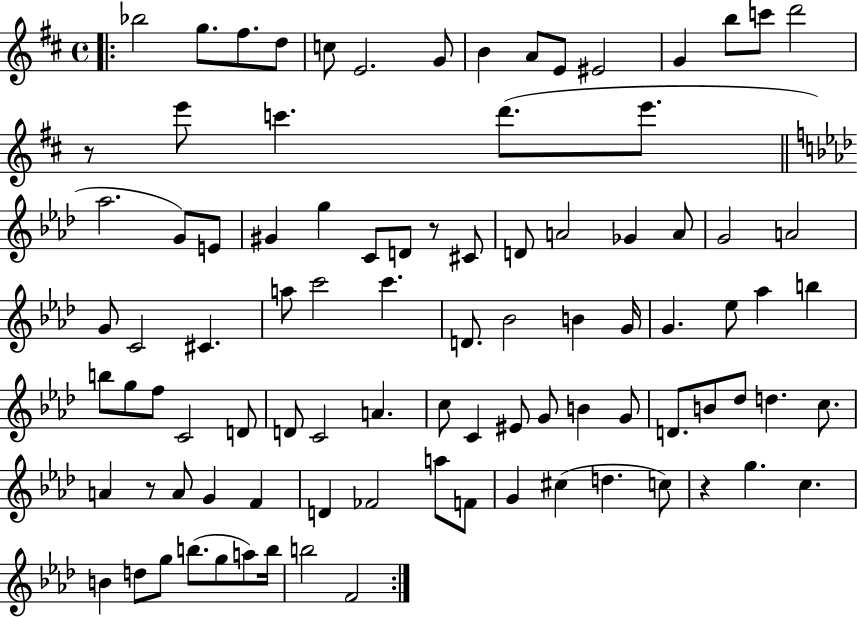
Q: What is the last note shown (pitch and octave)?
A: F4